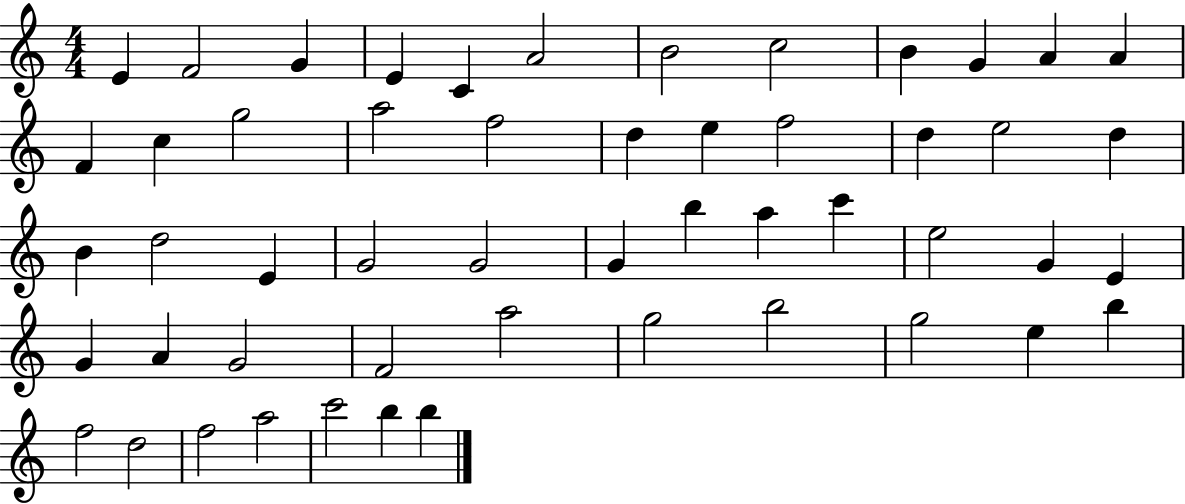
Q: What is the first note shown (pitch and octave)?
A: E4